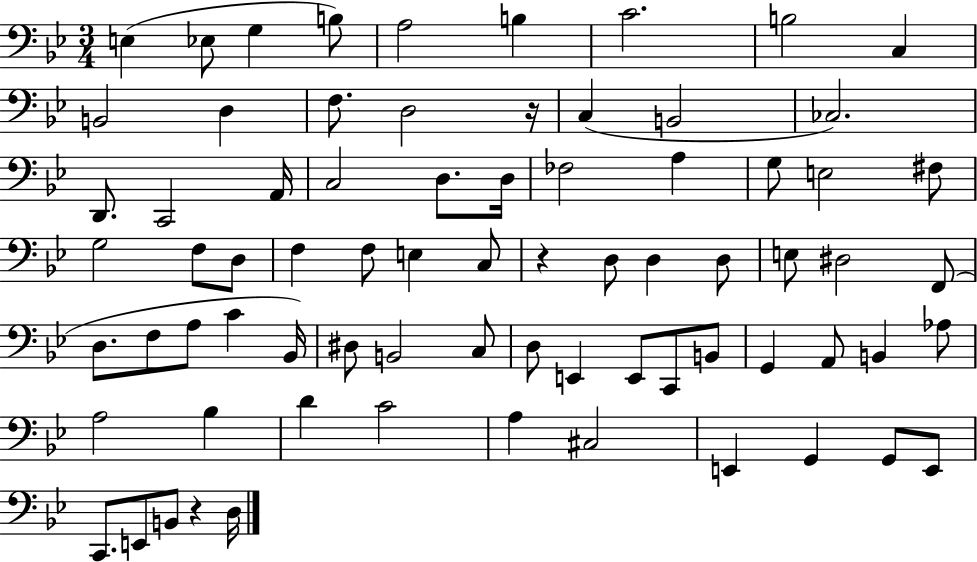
{
  \clef bass
  \numericTimeSignature
  \time 3/4
  \key bes \major
  e4( ees8 g4 b8) | a2 b4 | c'2. | b2 c4 | \break b,2 d4 | f8. d2 r16 | c4( b,2 | ces2.) | \break d,8. c,2 a,16 | c2 d8. d16 | fes2 a4 | g8 e2 fis8 | \break g2 f8 d8 | f4 f8 e4 c8 | r4 d8 d4 d8 | e8 dis2 f,8( | \break d8. f8 a8 c'4 bes,16) | dis8 b,2 c8 | d8 e,4 e,8 c,8 b,8 | g,4 a,8 b,4 aes8 | \break a2 bes4 | d'4 c'2 | a4 cis2 | e,4 g,4 g,8 e,8 | \break c,8. e,8 b,8 r4 d16 | \bar "|."
}